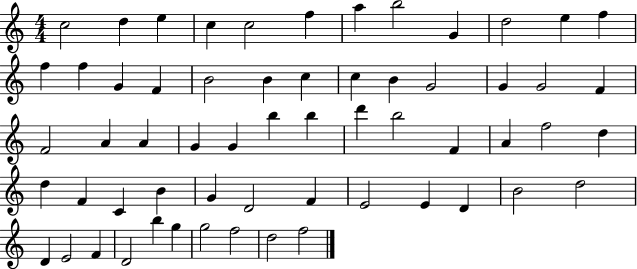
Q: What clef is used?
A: treble